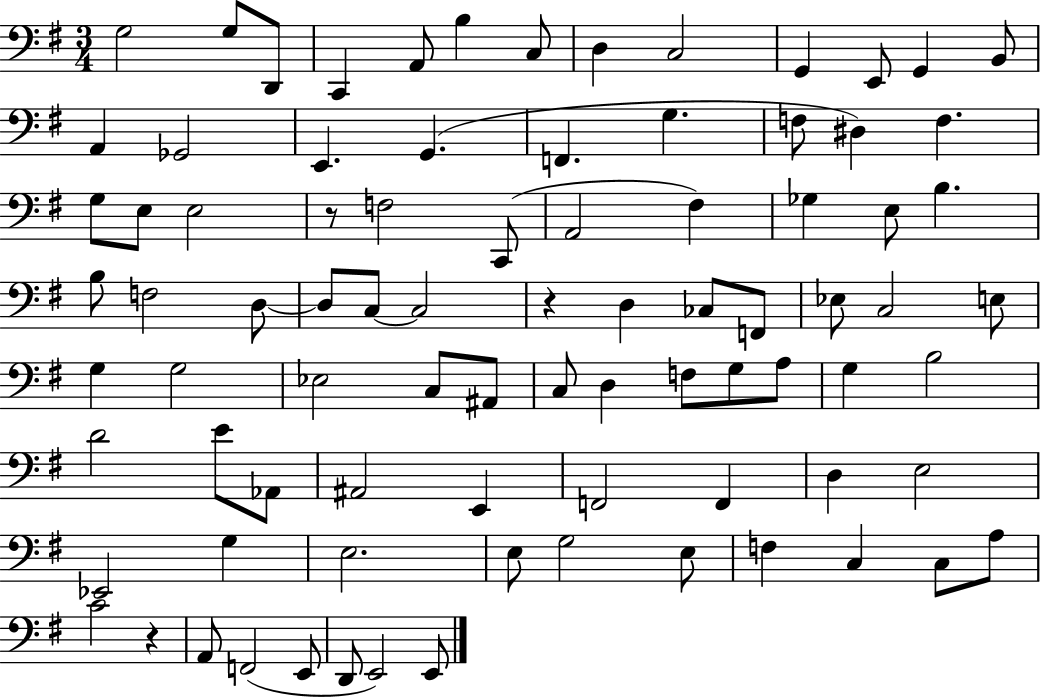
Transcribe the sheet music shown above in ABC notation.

X:1
T:
M:3/4
L:1/8
K:G clef=bass
G,4 G, D,, | C,,2 A,, B,2 C, | D,2 C,4 | G,,2 E,, G,,2 B,, |
A,,2 _G,,4 | E,,3 (G,,3 | =F,,3 G,3 | =F, ^D,2) =F,3 |
G, E, E,4 | z =F,4 (C,, | A,,4 F,2) | _G,2 E, B,3 |
B, =F,4 D,- | D, C,- C,4 | z2 D,2 _C, =F,, | _E, C,4 =E, |
G,2 G,4 | _E,4 C, ^A,, | C, D,2 =F, G, A, | G,2 B,4 |
D4 E _A,, | ^A,,4 E,,2 | =F,,4 =F,,2 | D,2 E,4 |
_E,,4 G,2 | E,6 | E, G,4 E, | =F,2 C,2 C, A, |
C4 z2 | A,, (=F,,4 E,, | D,, E,,4) E,, |]